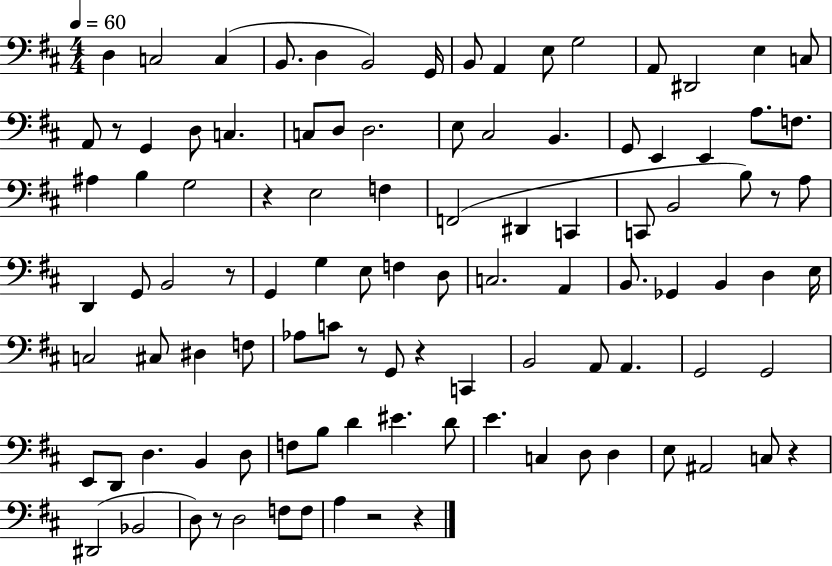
X:1
T:
M:4/4
L:1/8
Q:1/4=60
K:D clef=bass
D,2 =C,4 (=C,2 | B,,3/2 D,2 B,,4) G,,/2 | B,, A,,2 E, G,4 | A,, ^D,,4 E,2 =C, |
A,, z G,,2 D, =C,3 | =C, D, D,6 | E, C,4 B,,3 | G,, E,,2 E,,2 A,3/2 =F,3/2 |
^A,2 B,2 G,4 | z2 E,4 =F,2 | (=F,,4 ^D,,2 =C,,2 | =C,, B,,4 B,) z A, |
D,,2 G,, B,,4 z | G,,2 G,2 E, =F,2 D, | =C,6 A,,2 | B,,3/2 _G,,2 B,,2 D,2 E,/2 |
=C,4 ^C, ^D,2 =F, | _A, =C z G,, z2 =C,,2 | B,,4 A,, A,,3 | G,,4 G,,4 |
E,, D,, D,3 B,,2 D, | =F, B, D2 ^E3 D | E3 =C,2 D, D,2 | E, ^A,,4 =C, z2 |
(^D,,4 _B,,4 | D,) z D,4 =F, =F, | A,2 z4 z2 |]